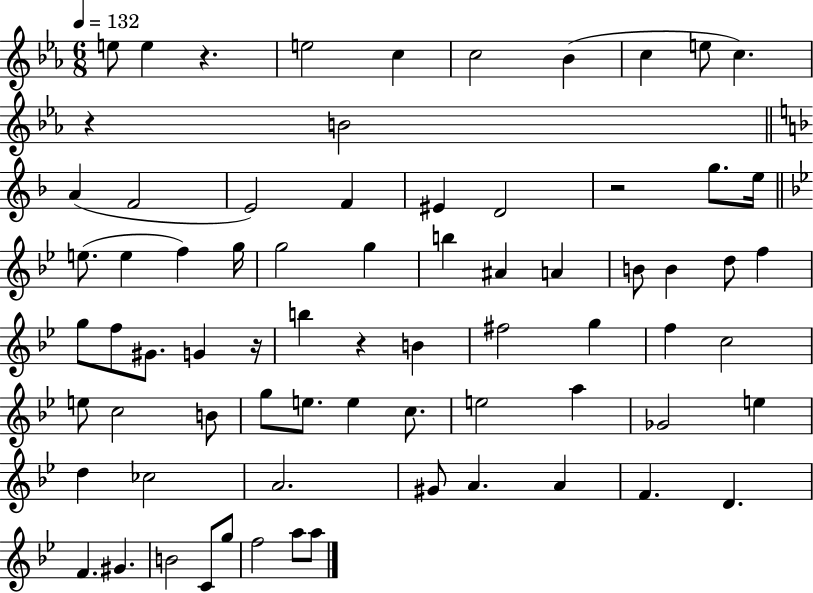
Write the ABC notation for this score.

X:1
T:
M:6/8
L:1/8
Q:1/4=132
K:Eb
=e =e2 z3 | =e4 c2 | c4 (B2 | c2 =e c3) |
z2 =B4 ||
K:Dm
(A2 F4 | E4) F2 | ^E2 D4 | z4 g3/2 e/2 ||
K:Bb
(=e3/2 =e2 f2) g/2 | g4 g2 | =b2 ^A2 =A2 | =B =B2 d f2 |
g f ^G3/2 =G2 z/2 | =b2 z2 =B2 | ^f4 g2 | f2 c4 |
=e c4 =B | g =e3/2 =e2 c3/2 | =e4 a2 | _G4 =e2 |
d2 _c4 | A6 | ^G A3 A2 | F3 D3 |
F3 ^G3 | =B4 C g | f4 a a |]